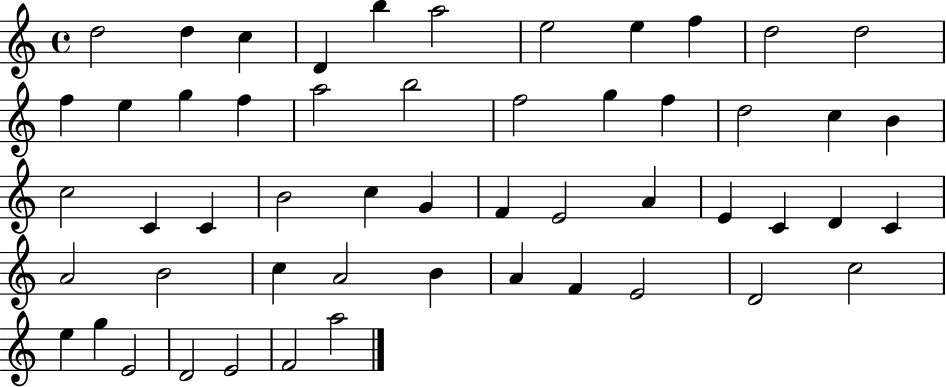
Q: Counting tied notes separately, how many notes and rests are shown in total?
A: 53